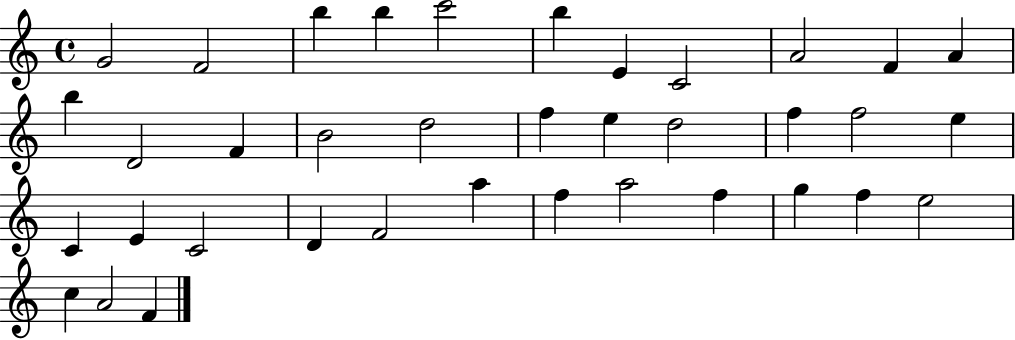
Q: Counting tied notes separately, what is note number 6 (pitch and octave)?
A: B5